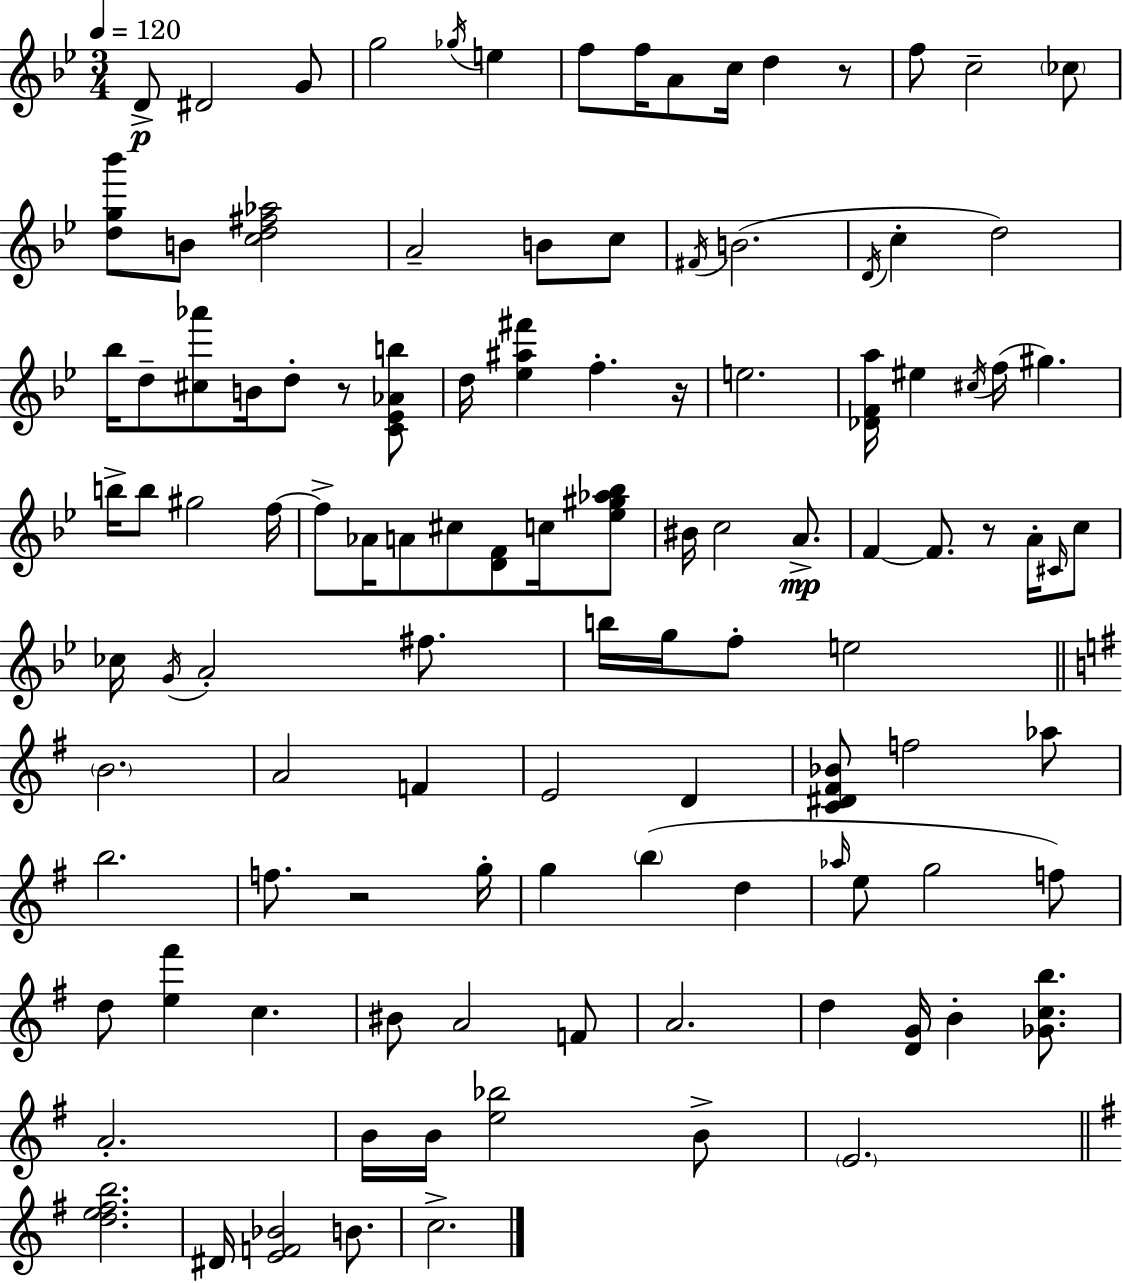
{
  \clef treble
  \numericTimeSignature
  \time 3/4
  \key g \minor
  \tempo 4 = 120
  d'8->\p dis'2 g'8 | g''2 \acciaccatura { ges''16 } e''4 | f''8 f''16 a'8 c''16 d''4 r8 | f''8 c''2-- \parenthesize ces''8 | \break <d'' g'' bes'''>8 b'8 <c'' d'' fis'' aes''>2 | a'2-- b'8 c''8 | \acciaccatura { fis'16 }( b'2. | \acciaccatura { d'16 } c''4-. d''2) | \break bes''16 d''8-- <cis'' aes'''>8 b'16 d''8-. r8 <c' ees' aes' b''>8 | d''16 <ees'' ais'' fis'''>4 f''4.-. r16 | e''2. | <des' f' a''>16 eis''4 \acciaccatura { cis''16 }( f''16 gis''4.) | \break b''16-> b''8 gis''2 f''16~ | f''8-> aes'16 a'8 cis''8 <d' f'>8 c''16 <ees'' gis'' aes'' bes''>8 | bis'16 c''2 a'8.->\mp | f'4~ f'8. r8 a'16-. \grace { cis'16 } c''8 | \break ces''16 \acciaccatura { g'16 } a'2-. fis''8. | b''16 g''16 f''8-. e''2 | \bar "||" \break \key g \major \parenthesize b'2. | a'2 f'4 | e'2 d'4 | <c' dis' fis' bes'>8 f''2 aes''8 | \break b''2. | f''8. r2 g''16-. | g''4 \parenthesize b''4( d''4 | \grace { aes''16 } e''8 g''2 f''8) | \break d''8 <e'' fis'''>4 c''4. | bis'8 a'2 f'8 | a'2. | d''4 <d' g'>16 b'4-. <ges' c'' b''>8. | \break a'2.-. | b'16 b'16 <e'' bes''>2 b'8-> | \parenthesize e'2. | \bar "||" \break \key g \major <d'' e'' fis'' b''>2. | dis'16 <e' f' bes'>2 b'8. | c''2.-> | \bar "|."
}